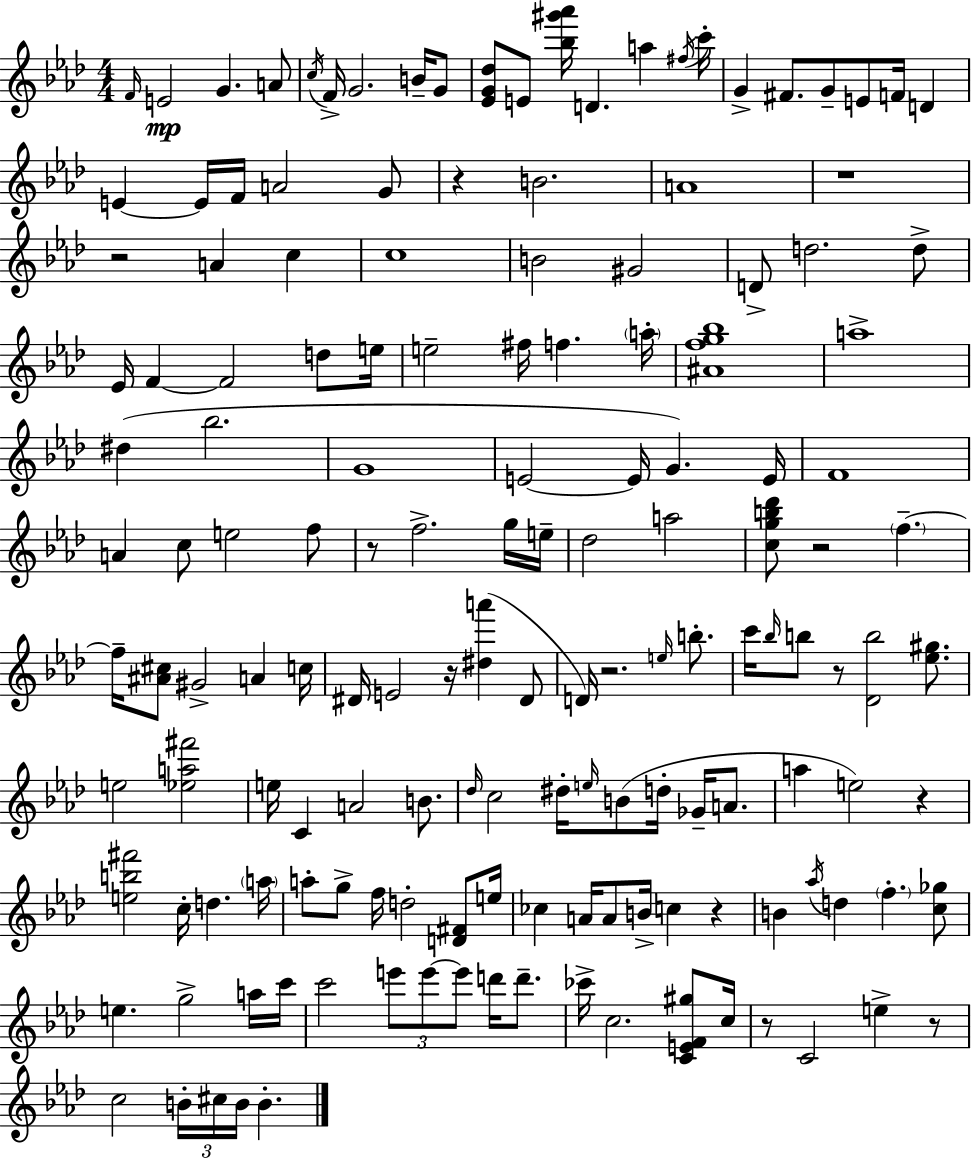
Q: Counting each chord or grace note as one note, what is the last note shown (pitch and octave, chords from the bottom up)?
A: B4